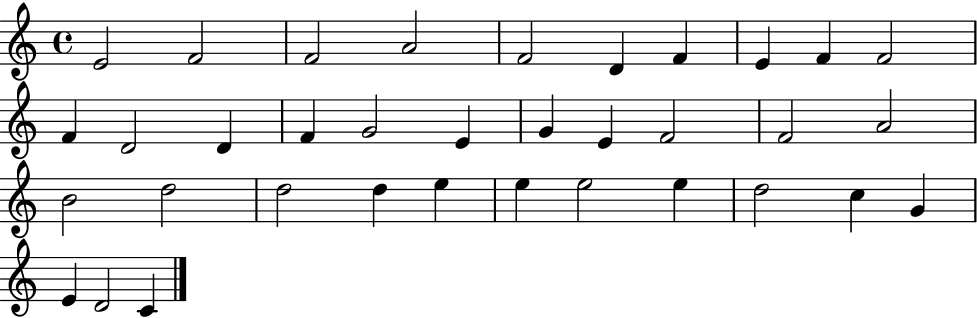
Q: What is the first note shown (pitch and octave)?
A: E4